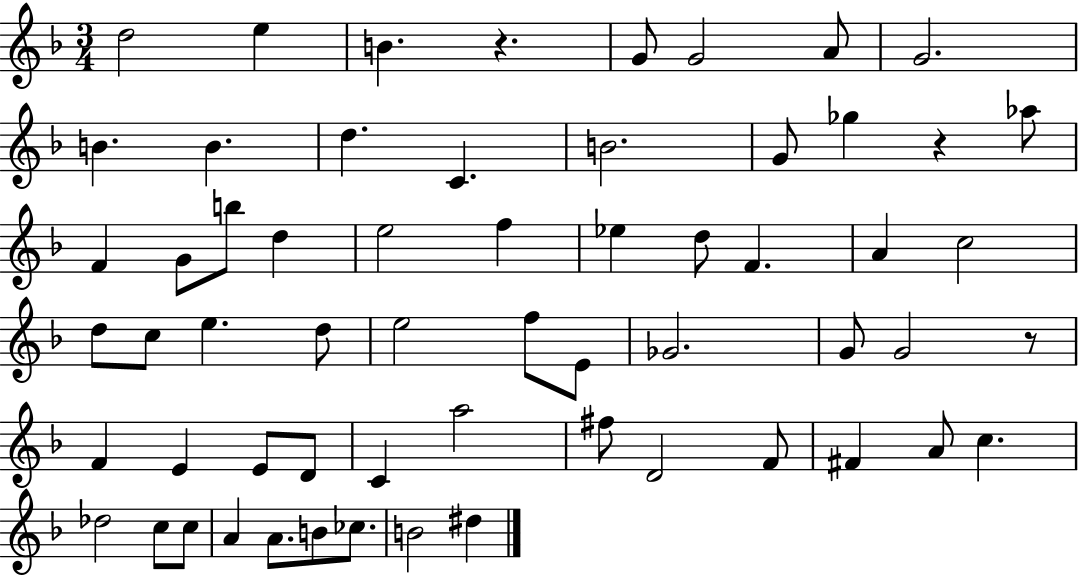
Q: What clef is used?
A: treble